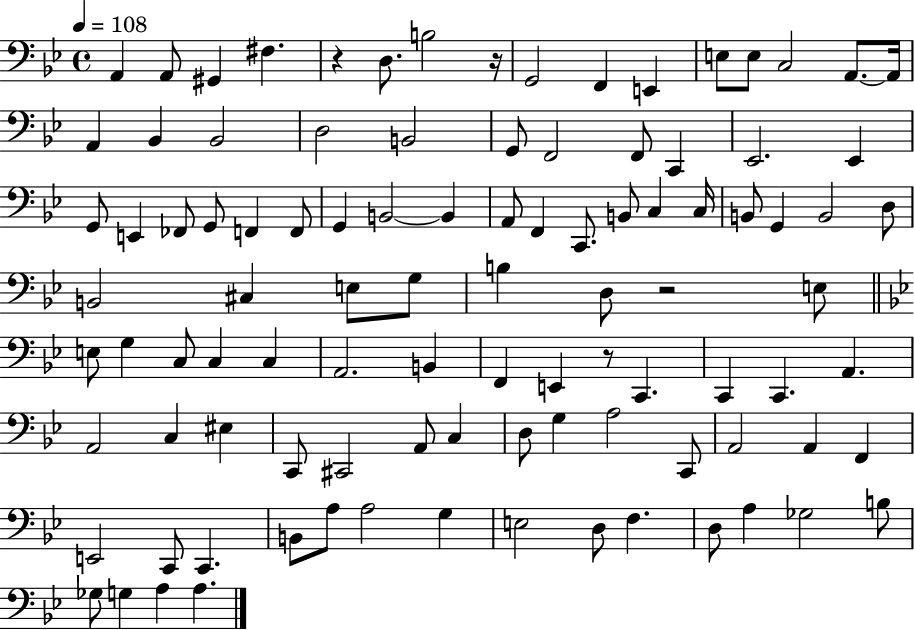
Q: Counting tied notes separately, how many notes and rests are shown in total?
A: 100